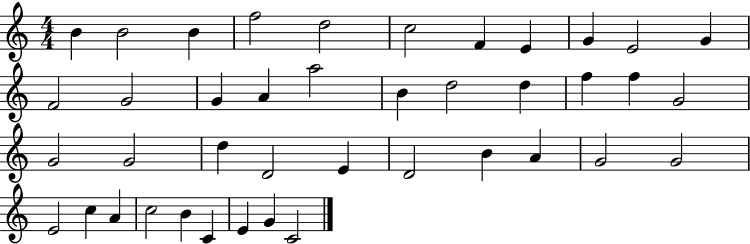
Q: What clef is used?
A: treble